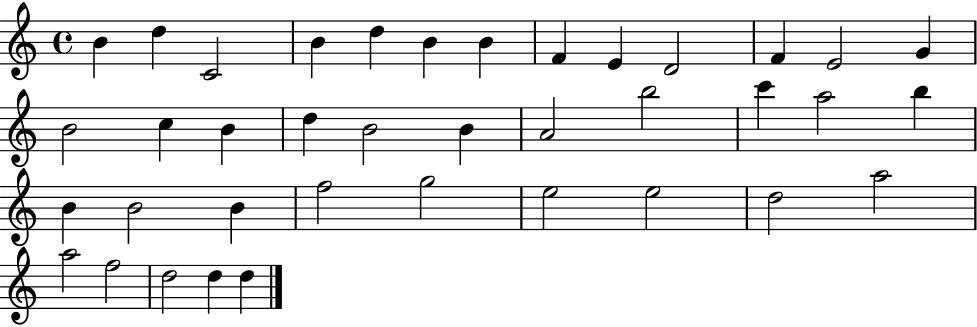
{
  \clef treble
  \time 4/4
  \defaultTimeSignature
  \key c \major
  b'4 d''4 c'2 | b'4 d''4 b'4 b'4 | f'4 e'4 d'2 | f'4 e'2 g'4 | \break b'2 c''4 b'4 | d''4 b'2 b'4 | a'2 b''2 | c'''4 a''2 b''4 | \break b'4 b'2 b'4 | f''2 g''2 | e''2 e''2 | d''2 a''2 | \break a''2 f''2 | d''2 d''4 d''4 | \bar "|."
}